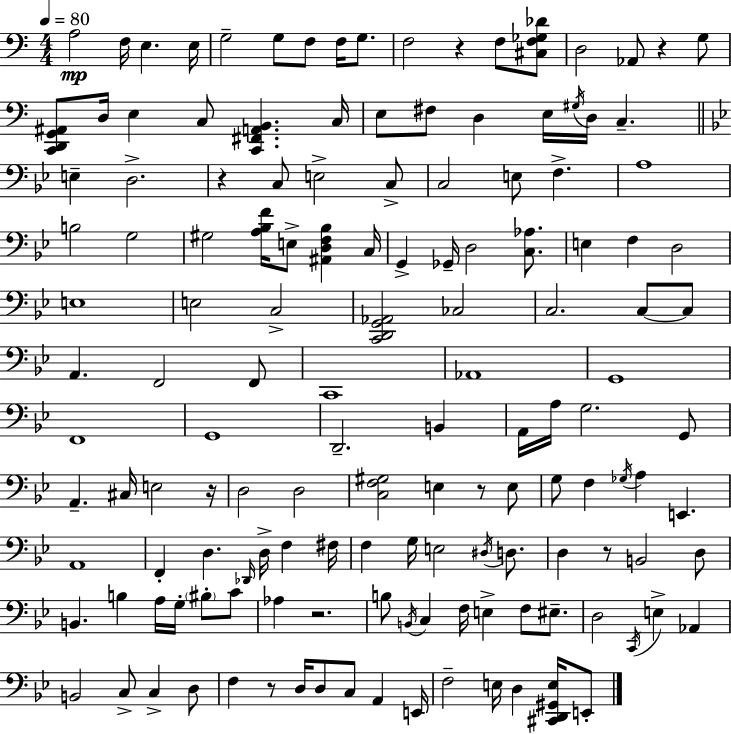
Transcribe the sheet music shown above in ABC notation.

X:1
T:
M:4/4
L:1/8
Q:1/4=80
K:C clef=bass
!mp!A,4 F,/2 E,3 E,/2 | !tenuto!G,4 G, F, F,/2 G,3/2 | F,4 z2 F, [^C,F,_G,_D] | D,4 _A,, z2 G, |
[C,,D,,G,,^A,,] D,/2 E,2 C, [C,,^F,,=A,,B,,]3 C,/2 | E, ^F, D,2 E,/2 {/^G,/2} D,/2 !tenuto!C,3 ||
K:Bb clef=bass
!tenuto!=E,2 !accent!D,6 | z2 C, !accent!=E,4 !accent!C, | C,4 =E, !accent!F,3 | A,8 |
=B,4 G,4 | ^G,4 [A,B,F]/2 !accent!=E, [^A,,D,F,B,]2 C,/2 | !accent!G,,2 !tenuto!_G,,/2 D,4 [C,_A,]3/2 | =E,2 F,2 D,4 |
=E,8 | =E,4 !accent!C,4 | [C,,D,,G,,_A,,]4 _C,4 | C,6 C,- C, |
A,,3 F,,4 F,, | C,,8 | _A,,8 | G,,8 |
F,,8 | G,,8 | !tenuto!D,,6 =B,,2 | A,,/2 A,/2 G,6 G,, |
!tenuto!A,,3 ^C,/2 =E,4 z/2 | D,4 D,4 | [C,F,^G,]4 =E,2 z =E, | G, F,2 {/_G,/2} A,2 =E,,3 |
A,,8 | .F,,2 D,3 {_D,,/2} !accent!=D,/2 F,2 ^F,/2 | F,2 G,/2 =E,4 {/^D,/2} =D,3/2 | D,2 z =B,,4 D, |
=B,,3 =B,2 A,/2 .G,/2 .^B, C | _A,2 z6 | =B, {/=B,,/2} C,2 F,/2 !accent!=E,2 F, !tenuto!^E,3/2 | D,4 {/C,,/2} !accent!=E,2 _A,,2 |
=B,,4 !accent!C, !accent!C,2 D, | F,2 z D,/2 D, C, A,,2 =E,,/2 | !tenuto!F,4 =E,/2 D,2 [^C,,D,,^G,,=E,]/2 .=E,, |]